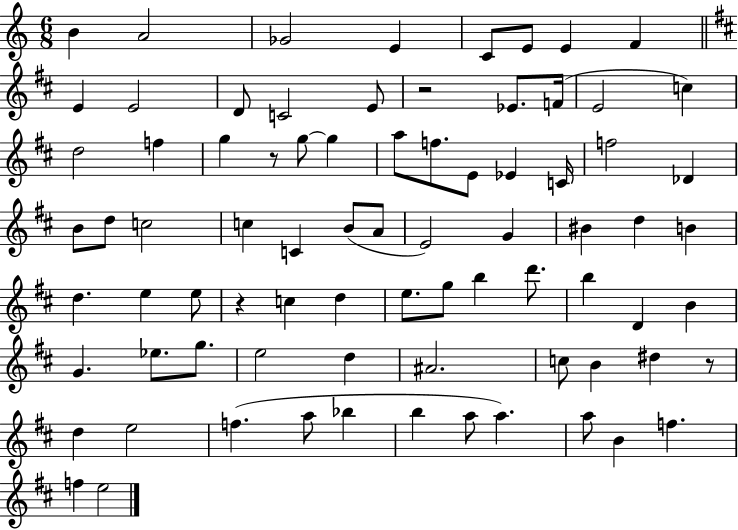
X:1
T:
M:6/8
L:1/8
K:C
B2 A4 | _G4 E2 | C E E2 F2 ||
K:Bm
E2 E4 | D =C4 E | z4 _E3/2 (=F/2 | E4 =c2) |
d4 =f2 | g2 z g- g2 | a =f3/2 E _E2 =C/2 | =f4 _D2 |
B d =c4 | =c2 =C2 (B A | E4) G2 | ^B2 d2 =B2 |
d3 e2 e | z2 =c2 d2 | e3/2 g b2 d'3/2 | b2 D2 B2 |
G3 _e3/2 g3/2 | e4 d2 | ^A6 | =c B2 ^d2 z |
d2 e4 | (=f3 a _b2 | b2 a a3) | a B2 =f3 |
=f2 e4 |]